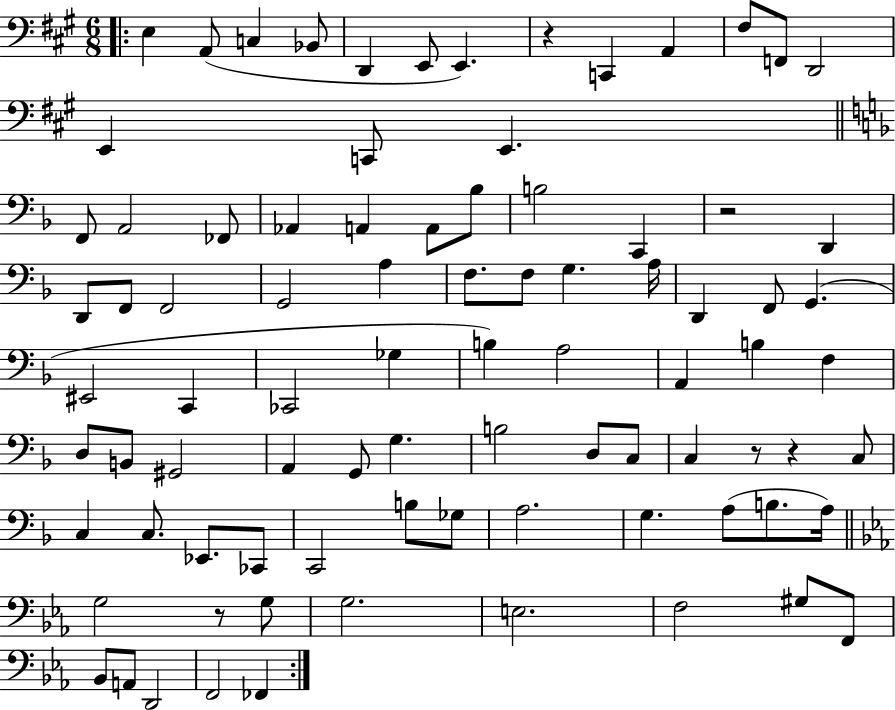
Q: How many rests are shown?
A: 5